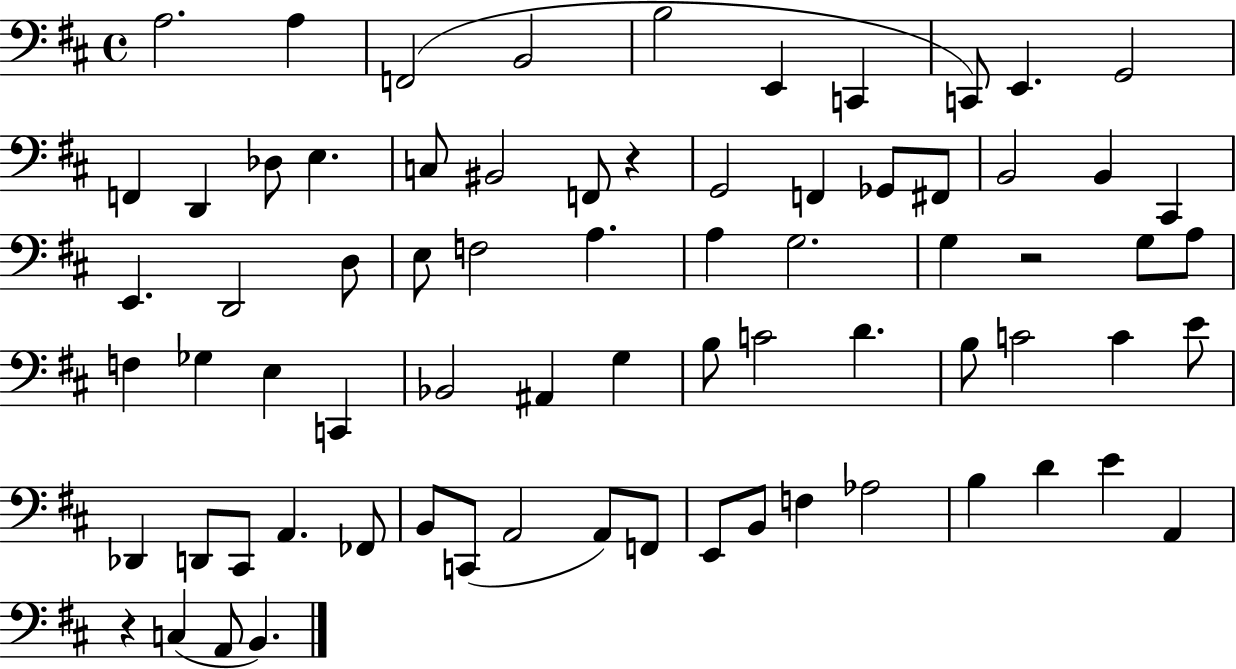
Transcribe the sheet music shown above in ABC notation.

X:1
T:
M:C
L:1/8
K:D clef=bass
A,6 A,2 | (=F,,4 B,,4 | B,4 E,,2 =C,,2 | =C,,) E,,3 G,,4 |
=F,,2 D,,2 _D, E,3 | =C, ^B,,4 =F,, z2 | G,,4 =F,,2 _G,, ^F,, | B,,4 B,,2 C,,2 |
E,,3 D,,4 D, | E, =F,4 A,3 | A,2 G,6 | G,2 z4 G, A, |
=F,2 _G,2 E,2 =C,,2 | _B,,4 ^A,,2 G,2 | B, =C4 D3 | B, =C4 =C2 E |
_D,,2 =D,, C,, A,,3 _F,, | B,, (=C,, A,,4 A,,) =F,, | E,, B,, =F,2 _A,4 | B,2 D2 E2 A,,2 |
z2 (=C,2 A,, B,,3) |]